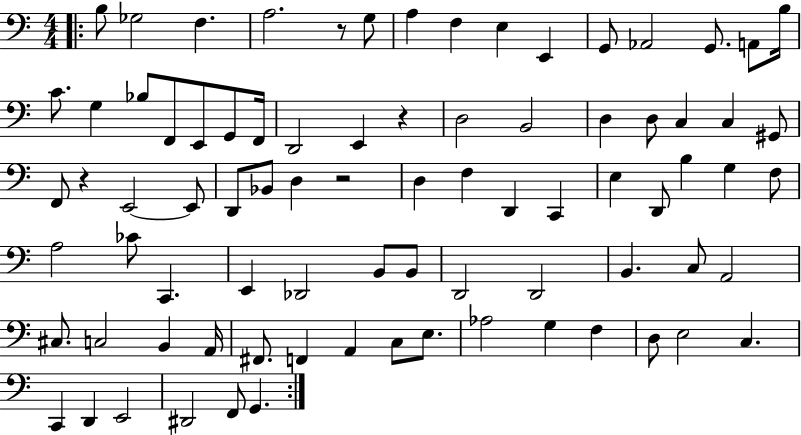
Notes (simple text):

B3/e Gb3/h F3/q. A3/h. R/e G3/e A3/q F3/q E3/q E2/q G2/e Ab2/h G2/e. A2/e B3/s C4/e. G3/q Bb3/e F2/e E2/e G2/e F2/s D2/h E2/q R/q D3/h B2/h D3/q D3/e C3/q C3/q G#2/e F2/e R/q E2/h E2/e D2/e Bb2/e D3/q R/h D3/q F3/q D2/q C2/q E3/q D2/e B3/q G3/q F3/e A3/h Cb4/e C2/q. E2/q Db2/h B2/e B2/e D2/h D2/h B2/q. C3/e A2/h C#3/e. C3/h B2/q A2/s F#2/e. F2/q A2/q C3/e E3/e. Ab3/h G3/q F3/q D3/e E3/h C3/q. C2/q D2/q E2/h D#2/h F2/e G2/q.